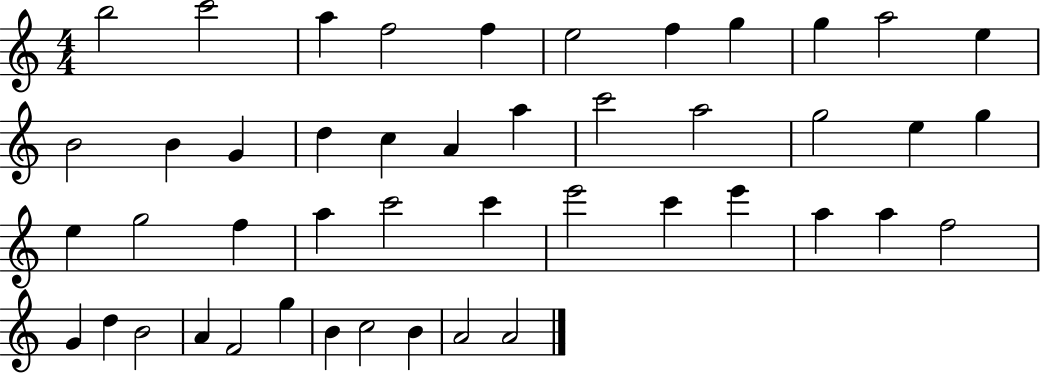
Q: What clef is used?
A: treble